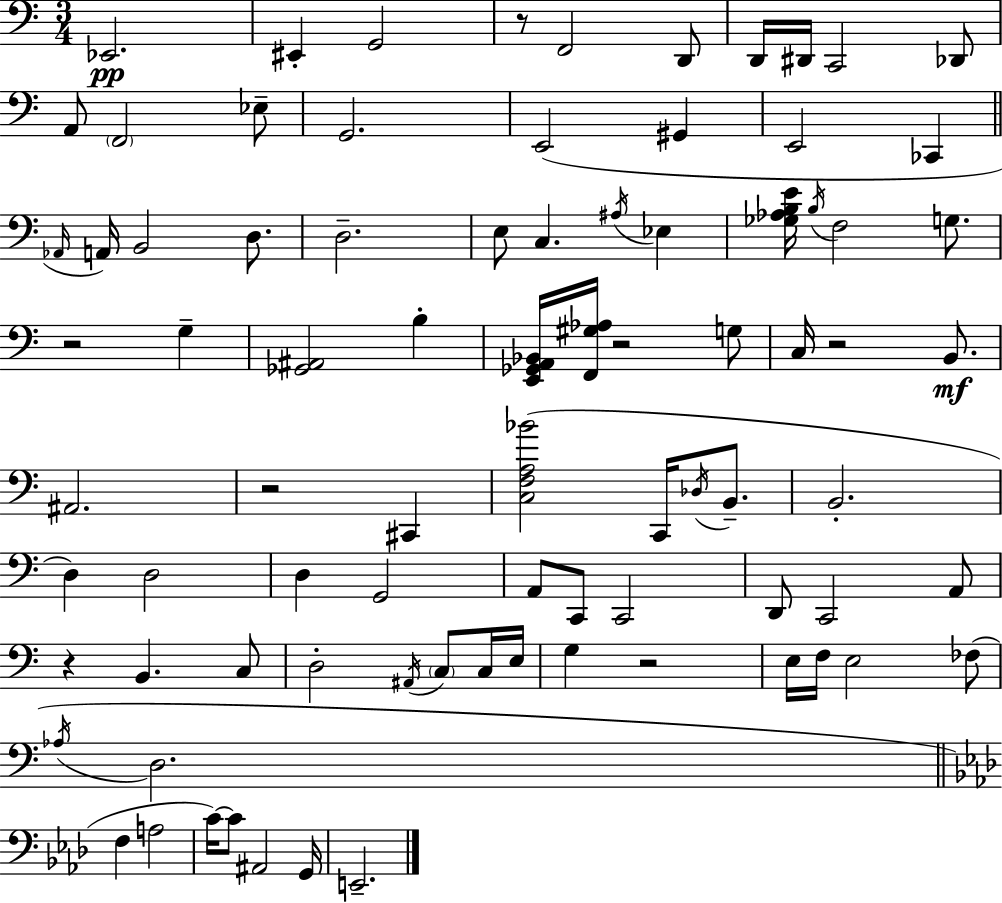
Eb2/h. E#2/q G2/h R/e F2/h D2/e D2/s D#2/s C2/h Db2/e A2/e F2/h Eb3/e G2/h. E2/h G#2/q E2/h Cb2/q {Ab2/s} A2/s B2/h D3/e. D3/h. E3/e C3/q. {A#3/s} Eb3/q [Gb3,Ab3,B3,E4]/s {B3/s} F3/h G3/e. R/h G3/q [Gb2,A#2]/h B3/q [E2,Gb2,A2,Bb2]/s [F2,G#3,Ab3]/s R/h G3/e C3/s R/h B2/e. A#2/h. R/h C#2/q [C3,F3,A3,Bb4]/h C2/s {Db3/s} B2/e. B2/h. D3/q D3/h D3/q G2/h A2/e C2/e C2/h D2/e C2/h A2/e R/q B2/q. C3/e D3/h {A#2/s} C3/e C3/s E3/s G3/q R/h E3/s F3/s E3/h Fb3/e {Ab3/s} D3/h. F3/q A3/h C4/s C4/e A#2/h G2/s E2/h.